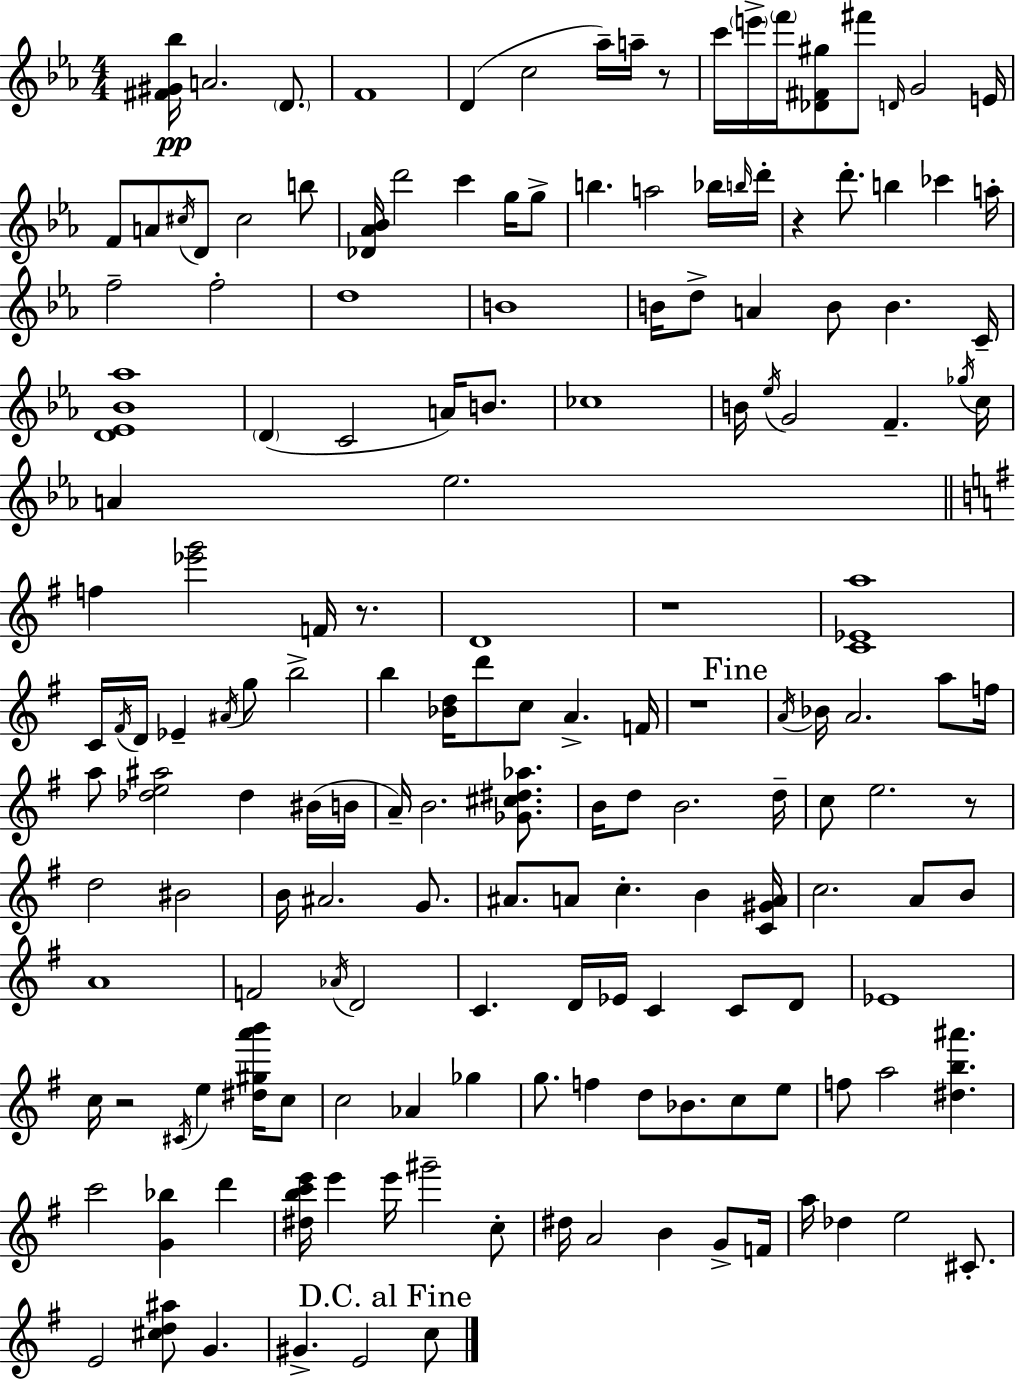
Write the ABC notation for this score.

X:1
T:
M:4/4
L:1/8
K:Eb
!pp![^F^Gb]/2 =A6 D3/2 | F8 | (D2 c4 !tenuto!a/2) !tenuto!=a/2 z | c'/2 !accent!=e'/2 f'/2 [_D^F^g] ^f' {=D/2} =G4 =E/2 |
F =A {/^c/2} D ^c4 =b | [_DAB]/2 =d'4 c'2 g/2 !accent!g | =b3 =a4 _b/2 {=b/2} .d'/2 | z2 .d'3/2 =b2 _c'2 .=a/2 |
!tenuto!f4 .f4 | d8 | =B8 | =B/2 !accent!d =A2 =B =B3 !tenuto!C/2 |
[DEBa]8 | (D2 C4 =A/2) =B3/2 | _c8 | =B/2 {/e/2} G4 !tenuto!F3 {/_g/2} c/2 |
=A2 e6 ||
K:Em
=f2 [_e'g']4 =F/2 z3/2 | D8 | z8 | [C_Ea]8 |
C/2 {/F/2} D/2 !tenuto!_E2 {/^A/2} g !accent!b4 | b2 [_Bd]/2 d' c !accent!A3 =F/2 | z8 "^Fine"| {/A/2} _B/2 A6 a =f/2 |
a [_de^a]4 _d2 (^B/2 =B/2 | !tenuto!A/2) B6 [_G^c^d_a]3/2 | B/2 d B6 !tenuto!d/2 | c e6 z |
d4 ^B4 | B/2 ^A6 G3/2 | ^A3/2 =A .c3 B2 [C^G=A]/2 | c6 A B |
A8 | =F4 {/_A/2} D4 | C3 D/2 _E/2 C2 C D | _E8 |
c/2 z4 {/^C/2} e2 [^d^ga'b']/2 =c | c4 _A2 _g2 | g3/2 =f2 d _B3/2 c e | =f a4 [^db^a']3 |
c'4 [G_b]2 d'2 | [^dbc'e']/2 e'2 e'/2 !tenuto!^g'4 .c | ^d/2 A4 B2 !accent!G =F/2 | a/2 _d2 e4 .^C3/2 |
E4 [^cd^a] G3 | !accent!^G3 E4 c "^D.C. al Fine"|]